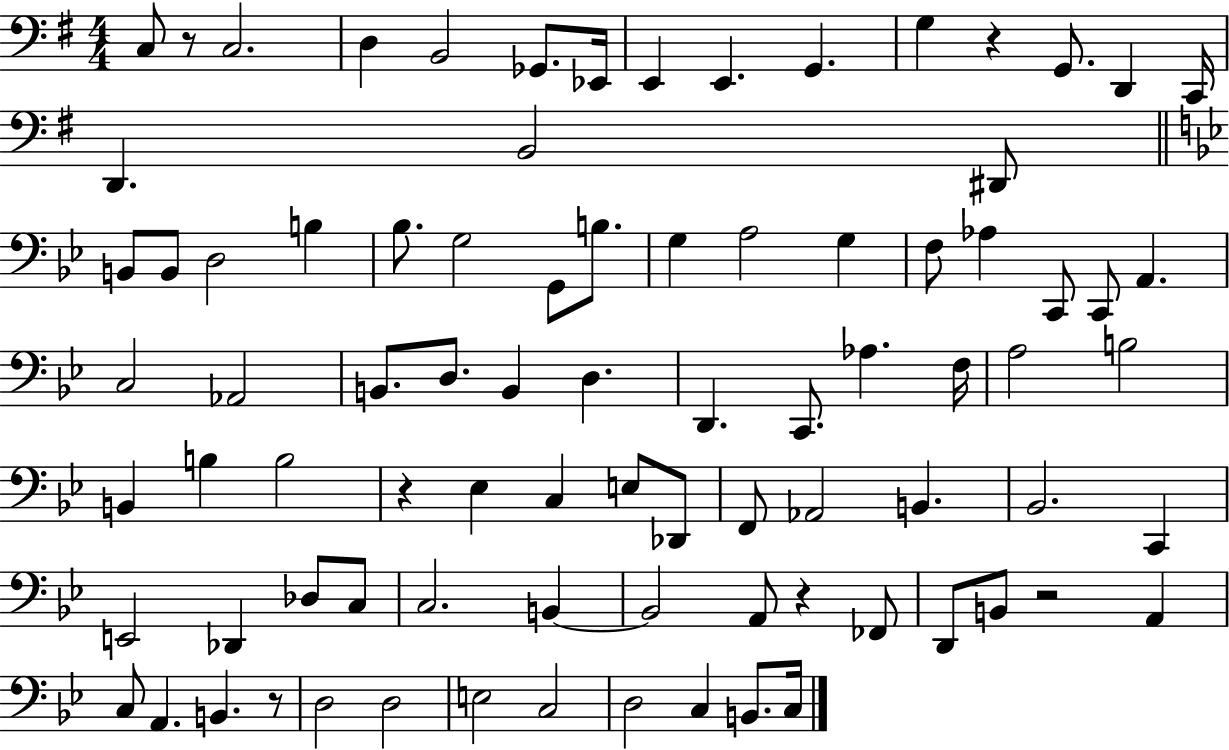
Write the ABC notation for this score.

X:1
T:
M:4/4
L:1/8
K:G clef=bass
C, z C,6 | D,2 B,,4 _G,,3/2 _E,,/2 | E,,2 E,,3 G,,3 | G,2 z2 G,,3/2 D,,2 C,,/2 |
D,,3 B,,4 ^D,, ||
K:Gm clef=bass
=B,, =B,, D,4 =B,2 | B,3/2 G,4 G,, =B,3/2 | G,2 A,4 G,2 | F, _A,2 C,, C,, =A,,3 |
C,4 _A,,4 | =B,,3/2 D,3/2 =B,,2 D,3 | D,,3 C,,3/2 _A,3 F,/2 | A,4 =B,4 |
=B,,2 =B,2 =B,4 | z2 E,2 C,2 =E, _D,, | F,, _A,,4 =B,,3 | B,,6 C,,2 |
=E,,4 _D,,2 _D, C, | C,6 =B,,2- | =B,,4 A,, z2 _F,, | D,, =B,, z4 A,,2 |
C, A,,3 =B,,3 z | D,4 D,4 | =E,4 C,4 | D,4 C,2 =B,,3/2 C,/2 |]